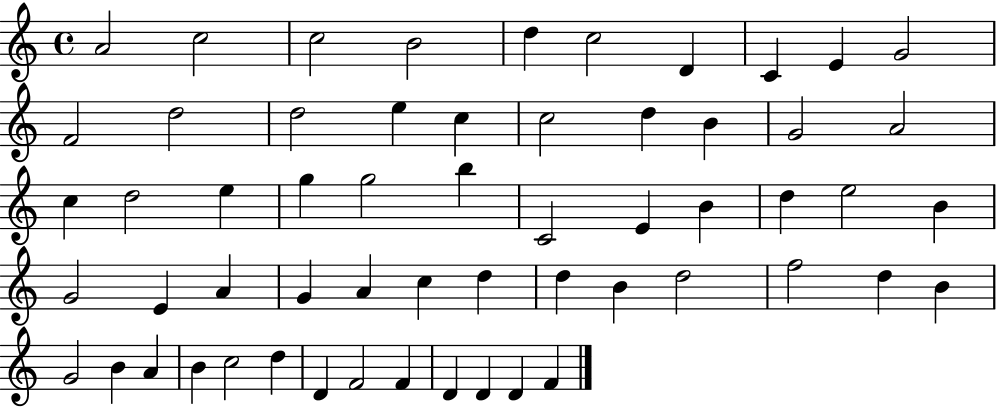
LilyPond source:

{
  \clef treble
  \time 4/4
  \defaultTimeSignature
  \key c \major
  a'2 c''2 | c''2 b'2 | d''4 c''2 d'4 | c'4 e'4 g'2 | \break f'2 d''2 | d''2 e''4 c''4 | c''2 d''4 b'4 | g'2 a'2 | \break c''4 d''2 e''4 | g''4 g''2 b''4 | c'2 e'4 b'4 | d''4 e''2 b'4 | \break g'2 e'4 a'4 | g'4 a'4 c''4 d''4 | d''4 b'4 d''2 | f''2 d''4 b'4 | \break g'2 b'4 a'4 | b'4 c''2 d''4 | d'4 f'2 f'4 | d'4 d'4 d'4 f'4 | \break \bar "|."
}